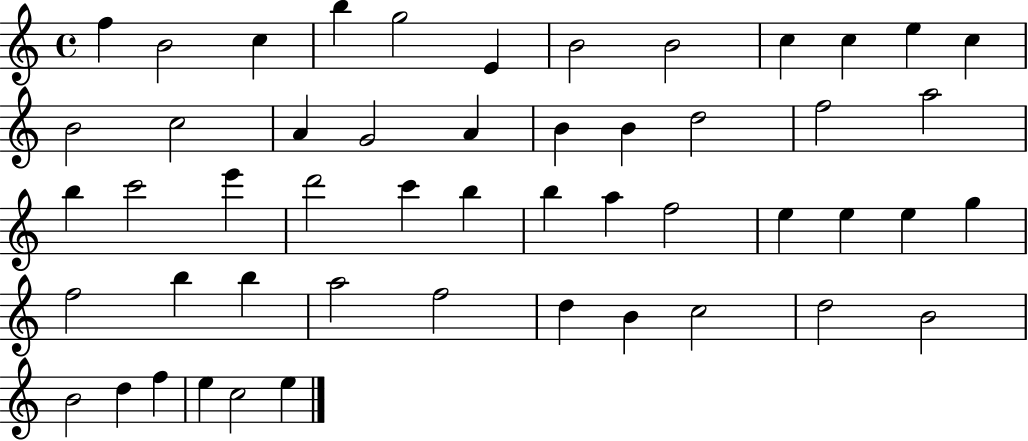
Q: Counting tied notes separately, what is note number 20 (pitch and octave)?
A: D5